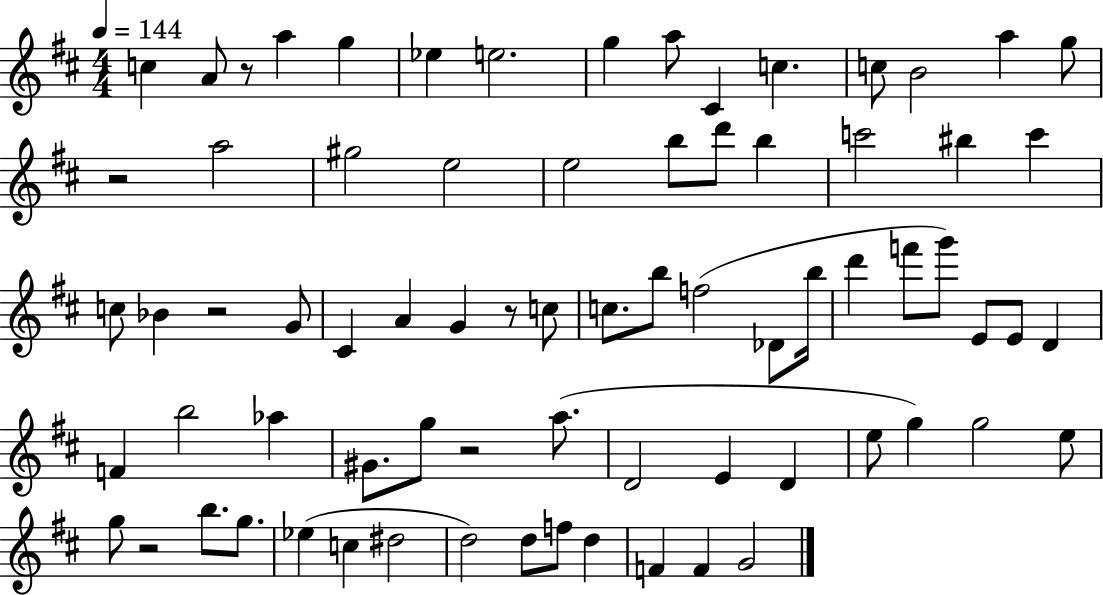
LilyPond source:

{
  \clef treble
  \numericTimeSignature
  \time 4/4
  \key d \major
  \tempo 4 = 144
  c''4 a'8 r8 a''4 g''4 | ees''4 e''2. | g''4 a''8 cis'4 c''4. | c''8 b'2 a''4 g''8 | \break r2 a''2 | gis''2 e''2 | e''2 b''8 d'''8 b''4 | c'''2 bis''4 c'''4 | \break c''8 bes'4 r2 g'8 | cis'4 a'4 g'4 r8 c''8 | c''8. b''8 f''2( des'8 b''16 | d'''4 f'''8 g'''8) e'8 e'8 d'4 | \break f'4 b''2 aes''4 | gis'8. g''8 r2 a''8.( | d'2 e'4 d'4 | e''8 g''4) g''2 e''8 | \break g''8 r2 b''8. g''8. | ees''4( c''4 dis''2 | d''2) d''8 f''8 d''4 | f'4 f'4 g'2 | \break \bar "|."
}